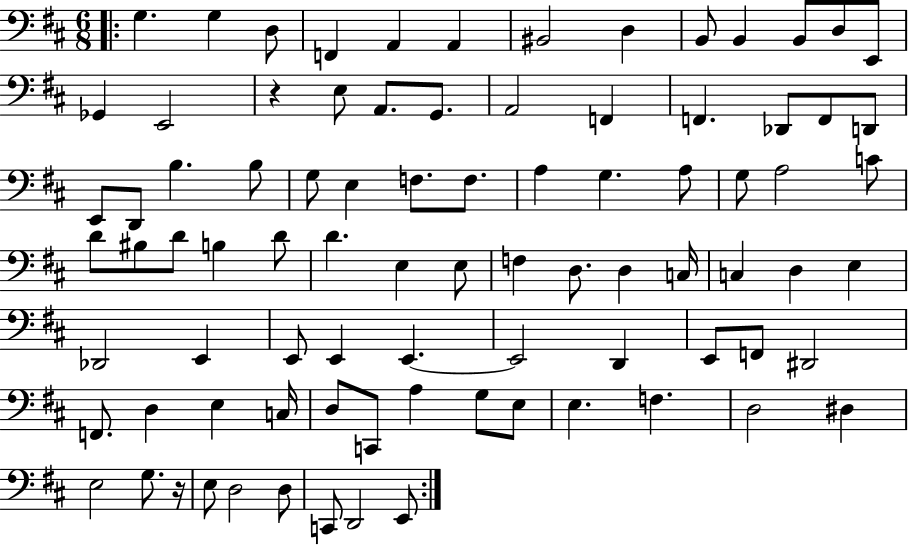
X:1
T:
M:6/8
L:1/8
K:D clef=bass
|: G,3 G,2 D, | =F,,2 A,,2 A,,2 | ^B,,4 D,2 | B,, B,,2 B,, D, E,, |
_G,,2 E,,4 | z2 E, A,,3/2 G,,3/2 | A,,4 =F,,2 | =F,,3 _D,, =F,, =D,, |
E,, D,, B,3 B, | G, E,2 =F,3/2 =F,3/2 | A,2 G,3 A, | G, A,4 =C |
D ^B, D =B,2 D | D3 E,2 E, | =F,2 D,3/2 D,2 =C,/2 | =C,2 D,2 E,2 |
_D,,4 E,,2 | E,, E,,2 E,,3- | E,,4 D,,2 | E,, =F,, ^D,,4 |
=F,,3/2 D,2 E,2 =C,/2 | D, =C,, A,2 G, E, | E,3 =F,3 | D,4 ^D,2 |
E,4 G,3/2 z/2 | E, D,4 D, | =C,, D,,4 E,, :|